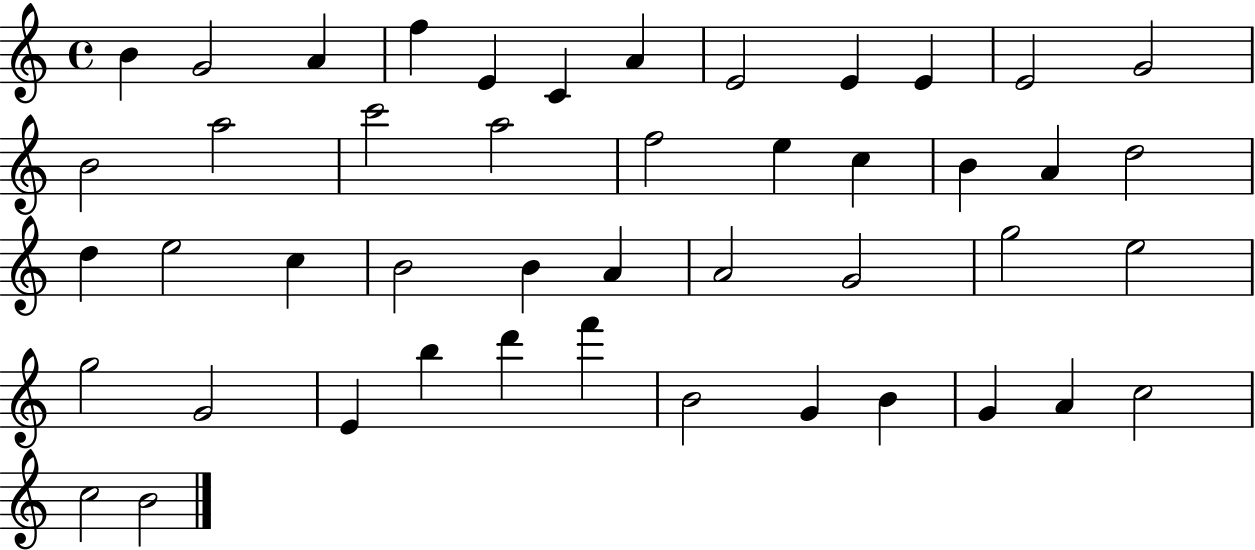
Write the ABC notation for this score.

X:1
T:
M:C
L:1/8
K:C
B2 G4 A2 | f2 E2 C2 A2 | E4 E2 E2 | E4 G4 |
B4 a4 | c'4 a4 | f4 e2 c2 | B2 A2 d4 |
d2 e4 c2 | B4 B2 A2 | A4 G4 | g4 e4 |
g4 G4 | E2 b2 d'2 f'2 | B4 G2 B2 | G2 A2 c4 |
c4 B4 |]